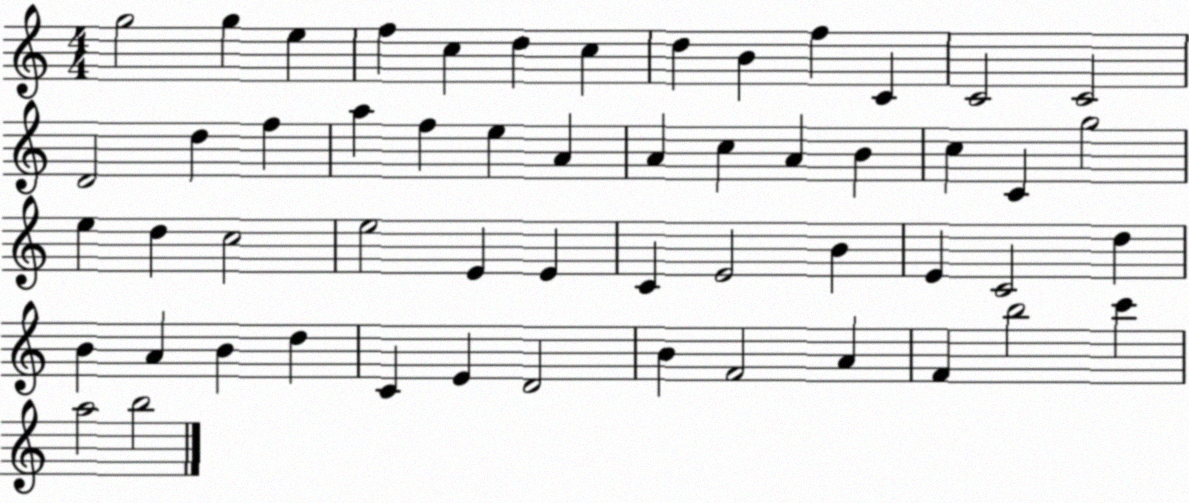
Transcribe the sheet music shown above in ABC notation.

X:1
T:
M:4/4
L:1/8
K:C
g4 g2 e2 | f2 c2 d2 c2 | d2 B2 f2 C2 | C4 C4 |
D4 d2 f2 | a2 f2 e2 A2 | A2 c2 A2 B2 | c2 C2 g4 |
e2 d2 c4 | e4 E2 E2 | C2 E4 B2 | E2 C4 d2 |
B2 A2 B2 d2 | C2 E2 D4 | B2 F4 A2 | F2 b4 c'2 |
a4 b4 |]